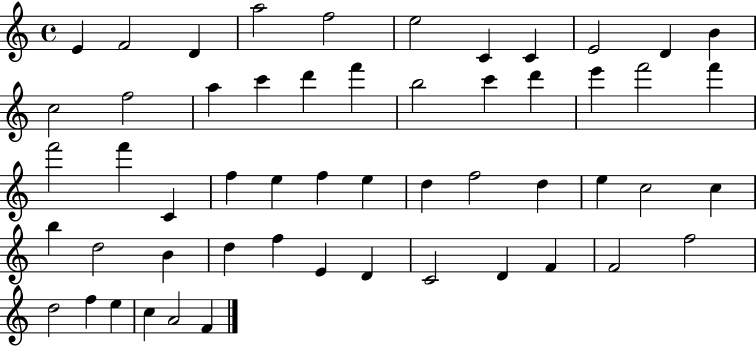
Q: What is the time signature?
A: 4/4